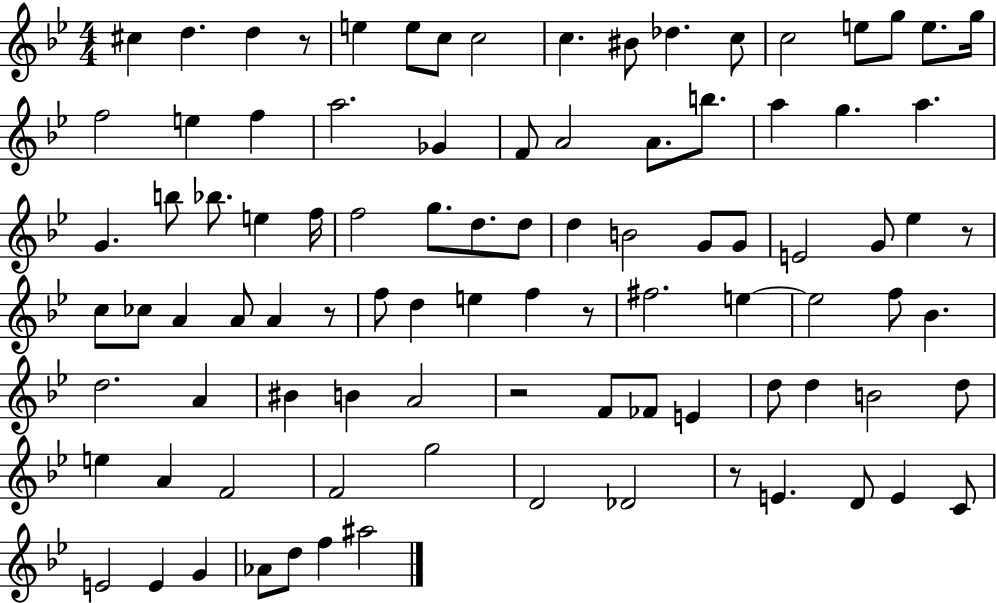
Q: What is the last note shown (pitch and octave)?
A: A#5